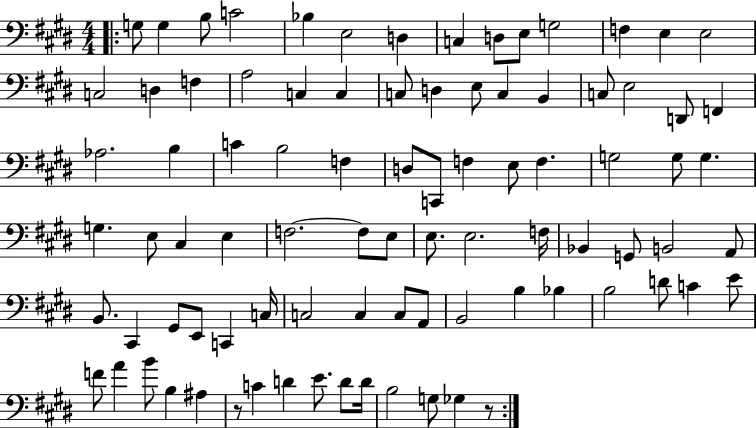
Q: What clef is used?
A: bass